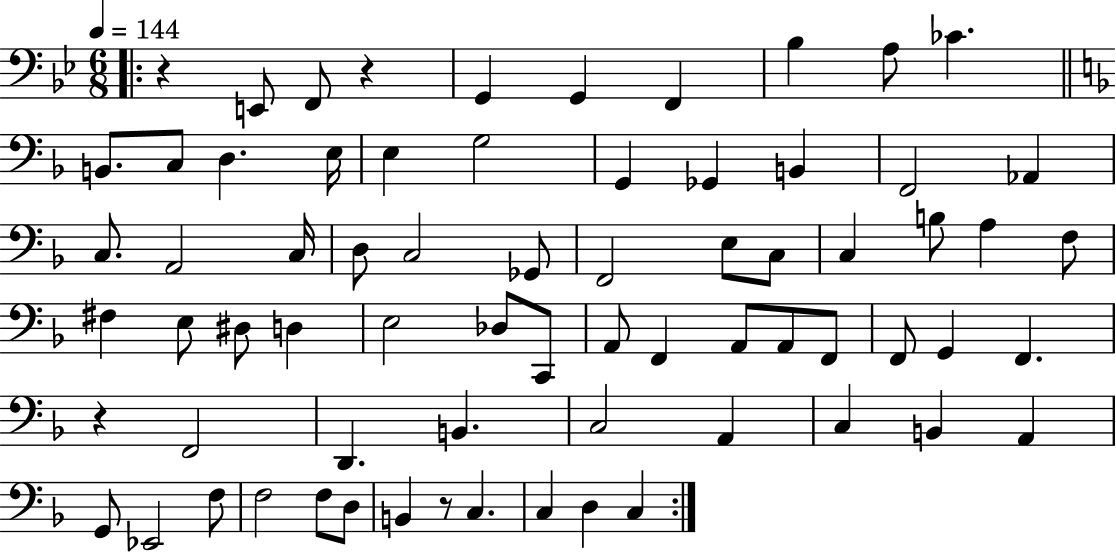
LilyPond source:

{
  \clef bass
  \numericTimeSignature
  \time 6/8
  \key bes \major
  \tempo 4 = 144
  \repeat volta 2 { \bar ".|:" r4 e,8 f,8 r4 | g,4 g,4 f,4 | bes4 a8 ces'4. | \bar "||" \break \key f \major b,8. c8 d4. e16 | e4 g2 | g,4 ges,4 b,4 | f,2 aes,4 | \break c8. a,2 c16 | d8 c2 ges,8 | f,2 e8 c8 | c4 b8 a4 f8 | \break fis4 e8 dis8 d4 | e2 des8 c,8 | a,8 f,4 a,8 a,8 f,8 | f,8 g,4 f,4. | \break r4 f,2 | d,4. b,4. | c2 a,4 | c4 b,4 a,4 | \break g,8 ees,2 f8 | f2 f8 d8 | b,4 r8 c4. | c4 d4 c4 | \break }
}